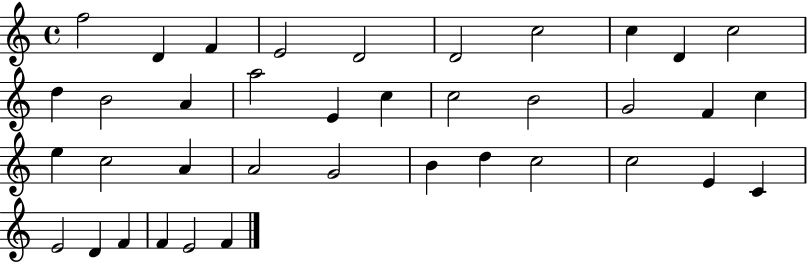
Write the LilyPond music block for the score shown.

{
  \clef treble
  \time 4/4
  \defaultTimeSignature
  \key c \major
  f''2 d'4 f'4 | e'2 d'2 | d'2 c''2 | c''4 d'4 c''2 | \break d''4 b'2 a'4 | a''2 e'4 c''4 | c''2 b'2 | g'2 f'4 c''4 | \break e''4 c''2 a'4 | a'2 g'2 | b'4 d''4 c''2 | c''2 e'4 c'4 | \break e'2 d'4 f'4 | f'4 e'2 f'4 | \bar "|."
}